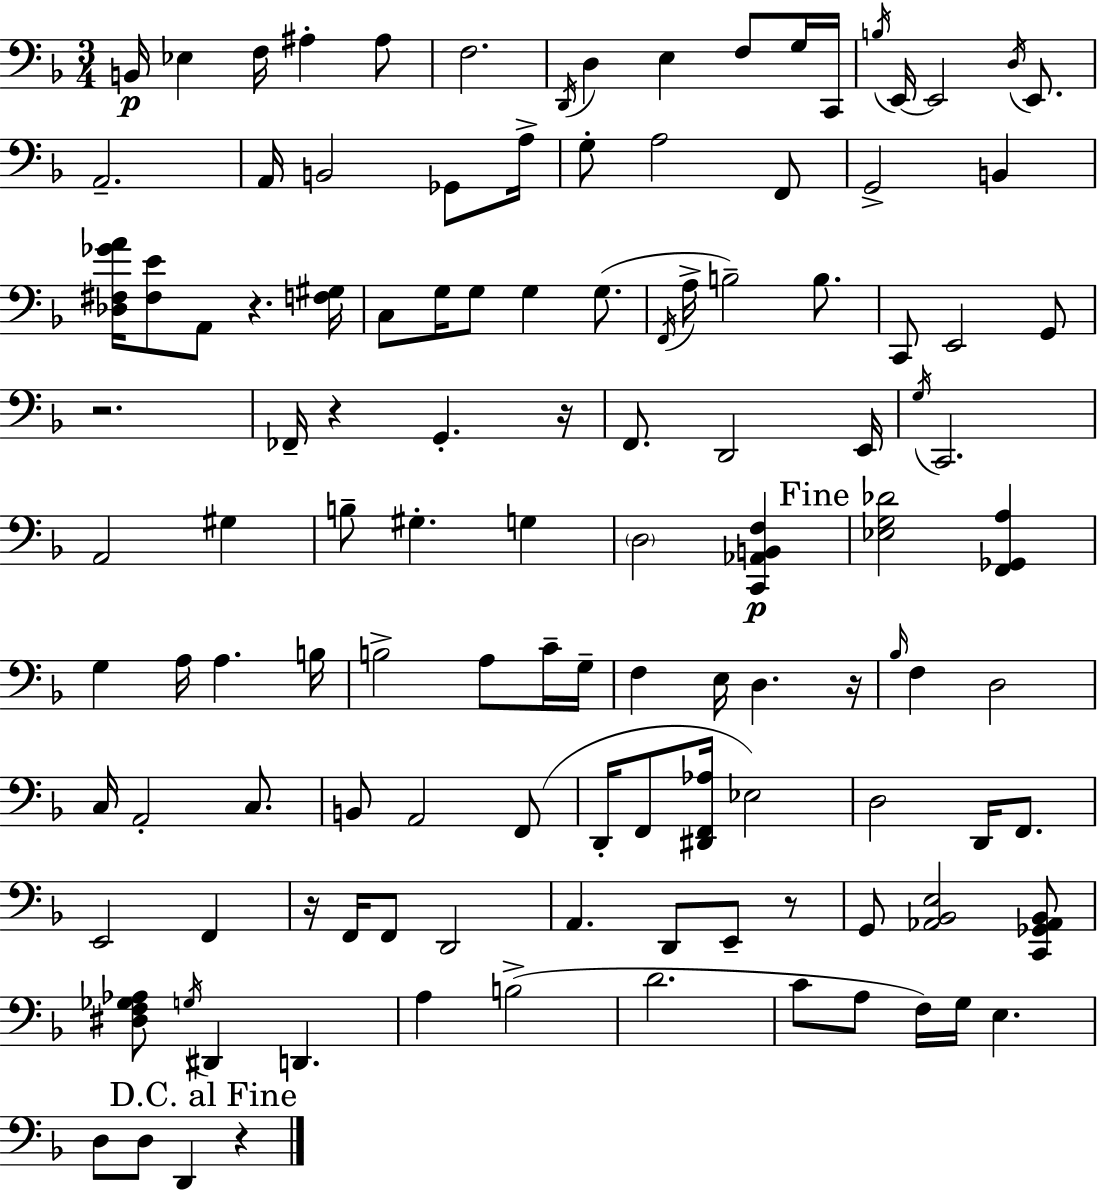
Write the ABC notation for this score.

X:1
T:
M:3/4
L:1/8
K:F clef=bass
!p!=B,,/2 _E,2 F,/2 .^A,2 ^A, | F,6 | {/D,,/2} D,2 E,2 F, G,/2 C,,/2 | {/=B,/2} E,,/2- E,,4 {/D,/2} E,,3/2 |
!tenuto!A,,6 | A,,/2 =B,,4 _G,, !accent!A,/2 | .G, A,4 F,, | !accent!G,,4 =B,,2 |
[_D,^F,_GA]/2 [^F,E] A,, z3 [=F,^G,]/2 | C, G,/2 G, G,2 (G,3/2 | {/F,,/2} !accent!A,/2 !tenuto!=B,4) =B,3/2 | C,, E,,4 G,, |
z6 | !tenuto!_F,,/2 z2 .G,,3 z/2 | F,,3/2 D,,4 E,,/2 | {/G,/2} C,,6 |
A,,4 ^G,2 | !tenuto!=B, .^G,3 =G,2 | D,4 !p![C,,_A,,=B,,F,]2 "^Fine"| [_E,G,_D]4 [F,,_G,,A,]2 |
G,2 A,/2 A,3 =B,/2 | !accent!=B,4 A, !tenuto!C/2 !tenuto!G,/2 | F,2 E,/2 D,3 z/2 | {B,/2} F,2 D,4 |
C,/2 .A,,4 C,3/2 | =B,, A,,4 (F,, | .D,,/2 F,, [^D,,F,,_A,]/2 _E,4) | D,4 D,,/2 F,,3/2 |
E,,4 F,,2 | z/2 F,,/2 F,, D,,4 | A,,3 D,, !tenuto!E,, z | G,, [_A,,B,,E,]4 [C,,_G,,_A,,B,,] |
[^D,F,_G,_A,] {/=G,/2} ^D,,2 =D,,3 | A,2 (!accent!=B,4 | D6 | C A, F,/2) G,/2 E,3 |
D, D, D,,2 z2 "^D.C. al Fine"|]